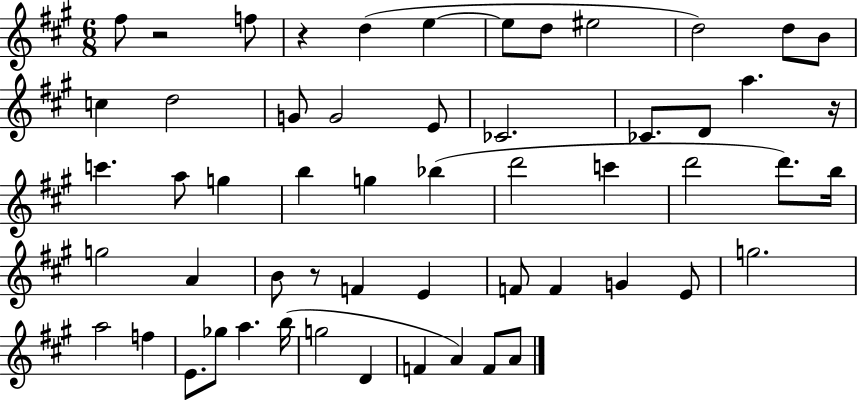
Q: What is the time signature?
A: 6/8